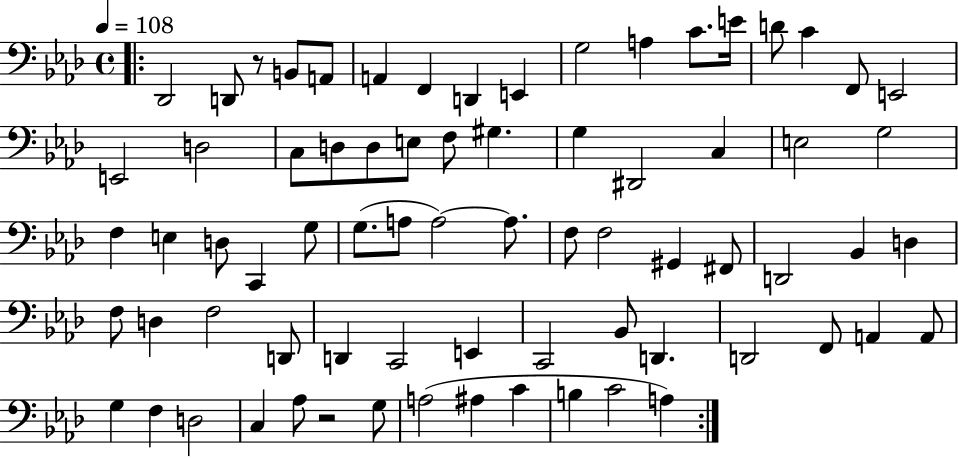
X:1
T:
M:C
L:1/8
Q:1/4=108
K:Ab clef=bass
|: D,,4 =D,, z =B,, =A,, | =A,,2 F,,2 =D,,2 =E,,2 | G,4 =A,2 C3/2 =E/2 | =D C2 F,, =E,,4 |
=E,,4 =D,4 | C, =D, =D, =E, F, ^G,3 | G,2 ^D,,4 C,2 | =E,4 G,4 |
F,2 =E,2 =D, C,,2 G, | (G,3/2 =A, =A,4-) =A,3/2 | F, F,4 ^G,,2 ^F,, | =D,,4 B,,2 =D,2 |
F, =D,2 F,4 =D,, | =D,,2 C,,4 =E,,2 | C,,4 B,, =D,,3 | =D,,4 F,, =A,,2 =A,, |
G,2 F,2 =D,4 | C,2 A, z4 G, | (=A,4 ^A,2 C2 | =B,2 C4 =A,2) :|